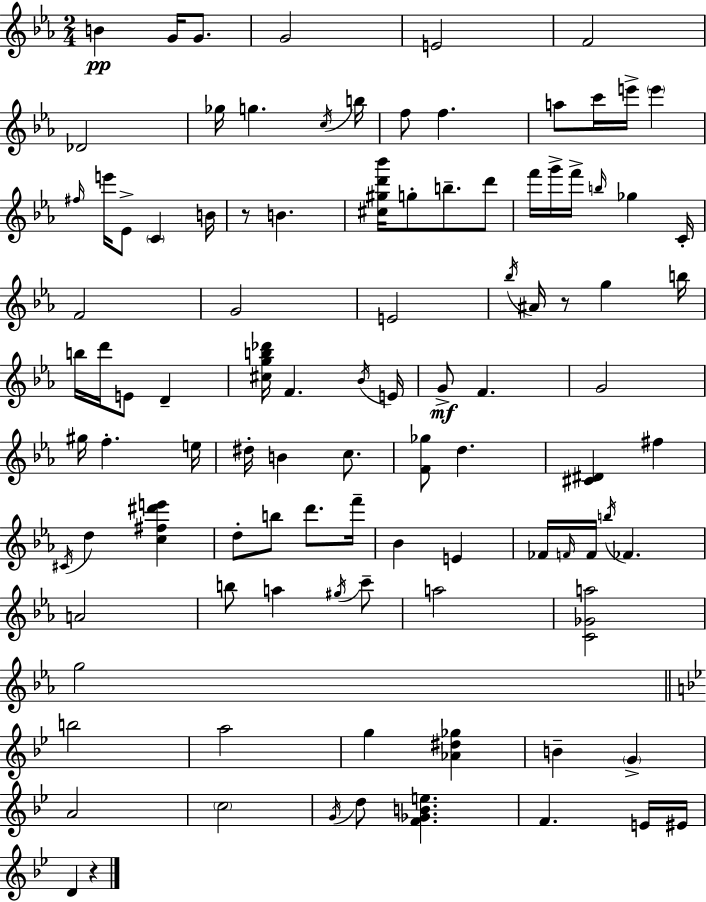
{
  \clef treble
  \numericTimeSignature
  \time 2/4
  \key c \minor
  b'4\pp g'16 g'8. | g'2 | e'2 | f'2 | \break des'2 | ges''16 g''4. \acciaccatura { c''16 } b''16 | f''8 f''4. | a''8 c'''16 e'''16-> \parenthesize e'''4 | \break \grace { fis''16 } e'''16 ees'8-> \parenthesize c'4 b'16 | r8 b'4. | <cis'' gis'' d''' bes'''>16 g''8-. b''8.-- d'''8 | f'''16 g'''16-> f'''16-> \grace { b''16 } ges''4 c'16-. | \break f'2 | g'2 | e'2 | \acciaccatura { bes''16 } ais'16 r8 g''4 b''16 | \break b''16 d'''16 e'8 d'4-- | <cis'' g'' b'' des'''>16 f'4. \acciaccatura { bes'16 } e'16 | g'8->\mf f'4. | g'2 | \break gis''16 f''4.-. e''16 | dis''16-. b'4 c''8. | <f' ges''>8 d''4. | <cis' dis'>4 fis''4 | \break \acciaccatura { cis'16 } d''4 <c'' fis'' dis''' e'''>4 | d''8-. b''8 d'''8. f'''16-- | bes'4 e'4 | fes'16 \grace { f'16 } f'16 \acciaccatura { b''16 } fes'4. | \break a'2 | b''8 a''4 \acciaccatura { gis''16 } c'''8-- | a''2 | <c' ges' a''>2 | \break g''2 | \bar "||" \break \key bes \major b''2 | a''2 | g''4 <aes' dis'' ges''>4 | b'4-- \parenthesize g'4-> | \break a'2 | \parenthesize c''2 | \acciaccatura { g'16 } d''8 <f' ges' b' e''>4. | f'4. e'16 eis'16 | \break d'4 r4 | \bar "|."
}